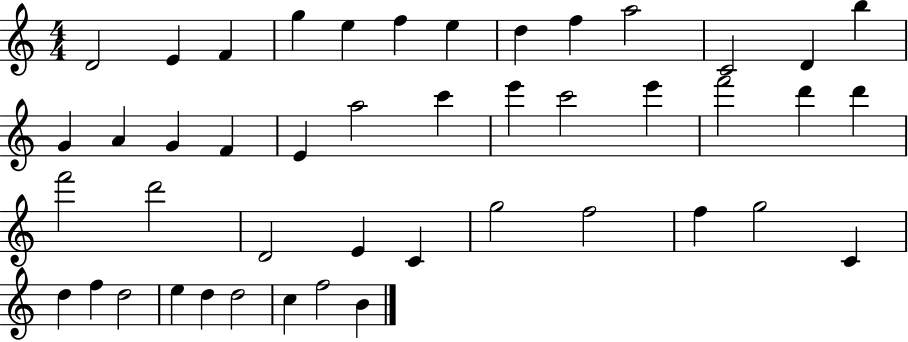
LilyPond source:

{
  \clef treble
  \numericTimeSignature
  \time 4/4
  \key c \major
  d'2 e'4 f'4 | g''4 e''4 f''4 e''4 | d''4 f''4 a''2 | c'2 d'4 b''4 | \break g'4 a'4 g'4 f'4 | e'4 a''2 c'''4 | e'''4 c'''2 e'''4 | f'''2 d'''4 d'''4 | \break f'''2 d'''2 | d'2 e'4 c'4 | g''2 f''2 | f''4 g''2 c'4 | \break d''4 f''4 d''2 | e''4 d''4 d''2 | c''4 f''2 b'4 | \bar "|."
}